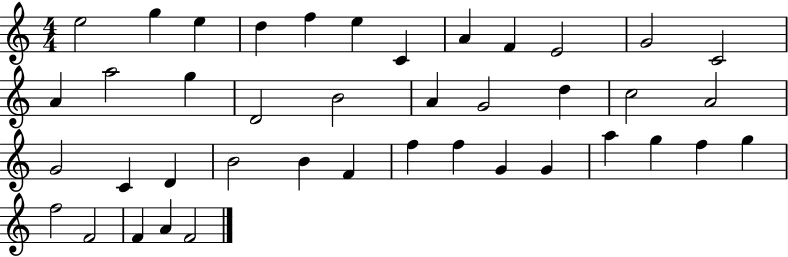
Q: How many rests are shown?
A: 0